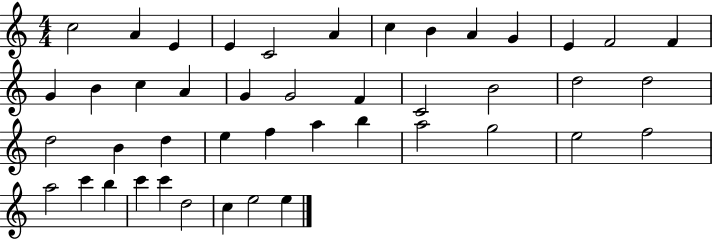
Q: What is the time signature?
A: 4/4